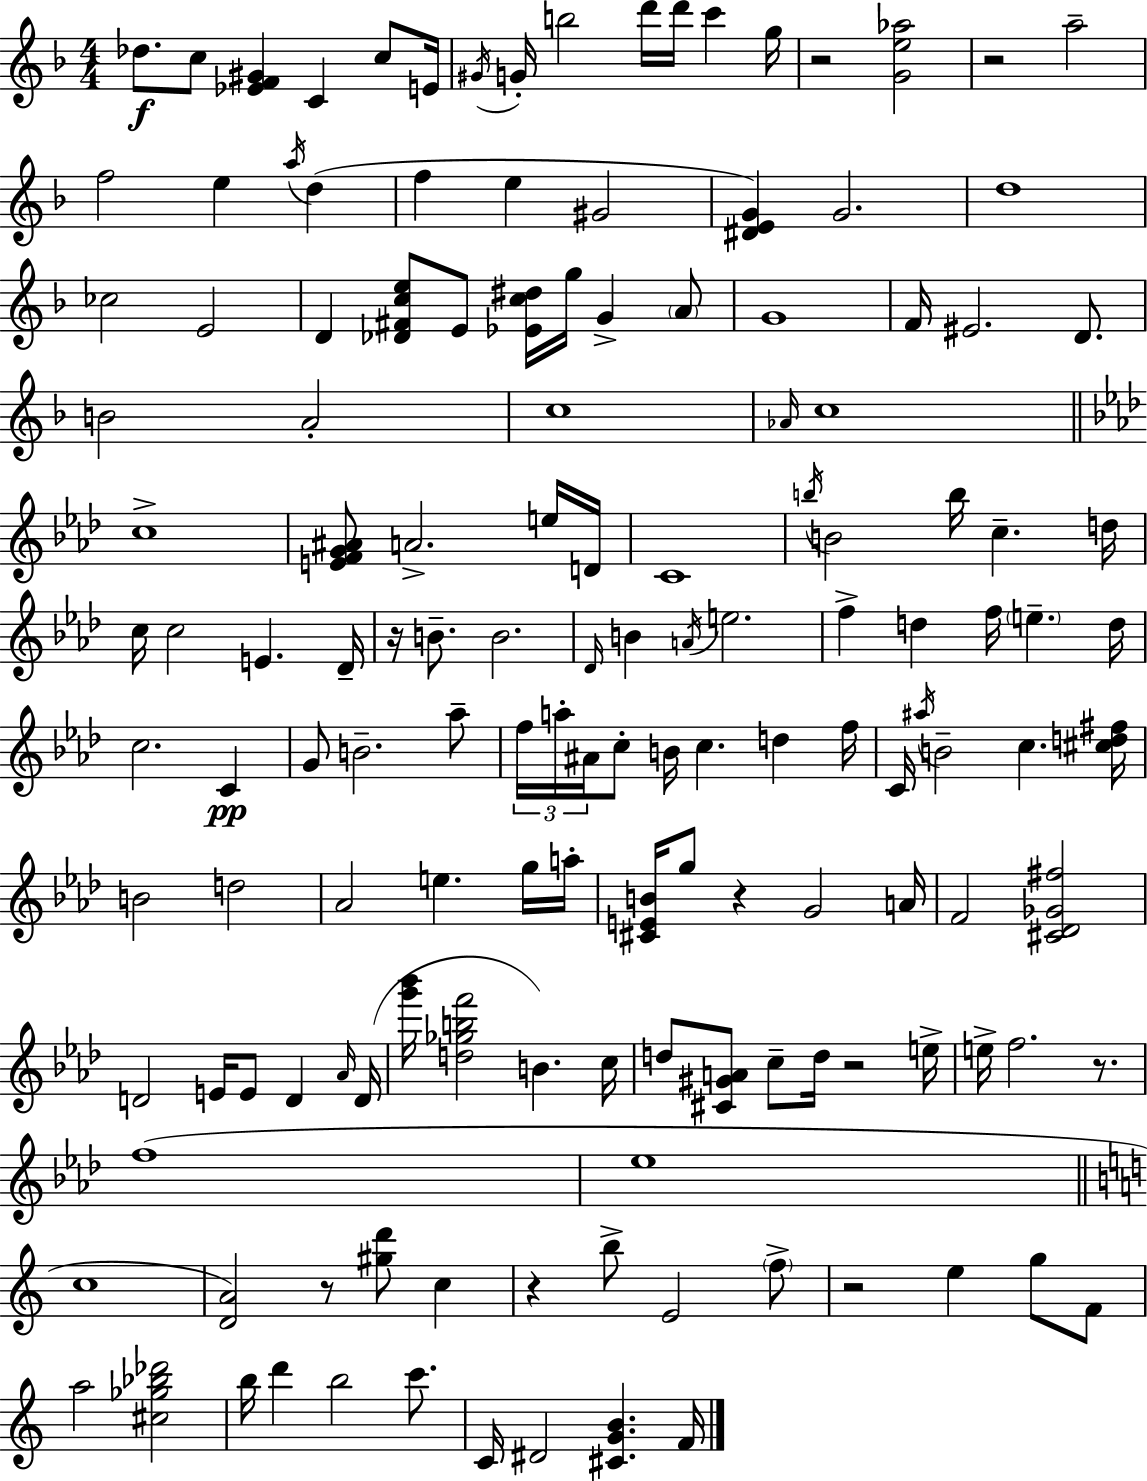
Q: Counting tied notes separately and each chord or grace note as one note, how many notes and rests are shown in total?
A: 147